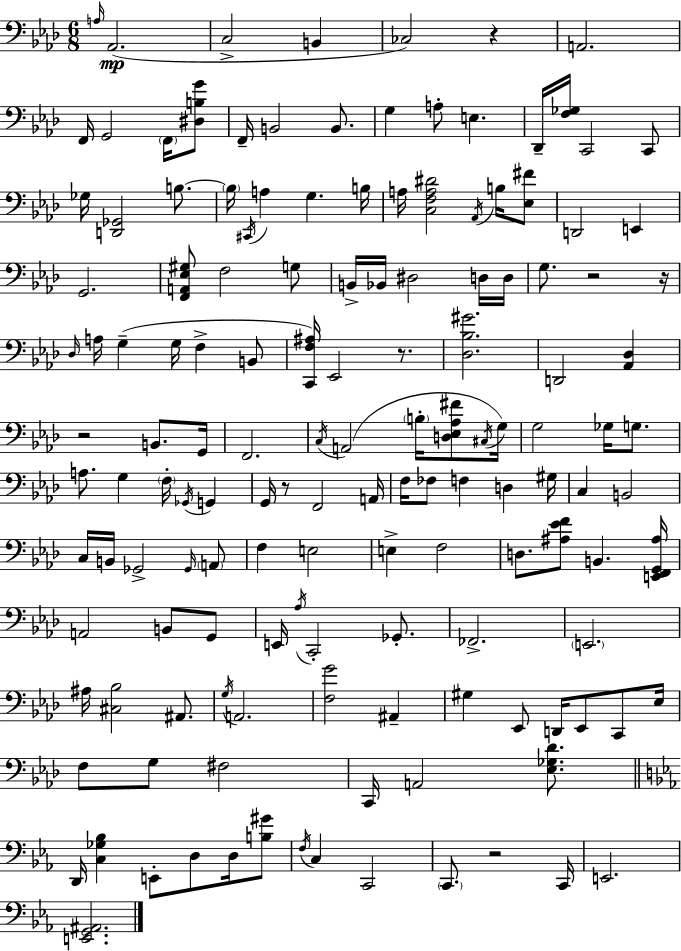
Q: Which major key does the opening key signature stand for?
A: Ab major